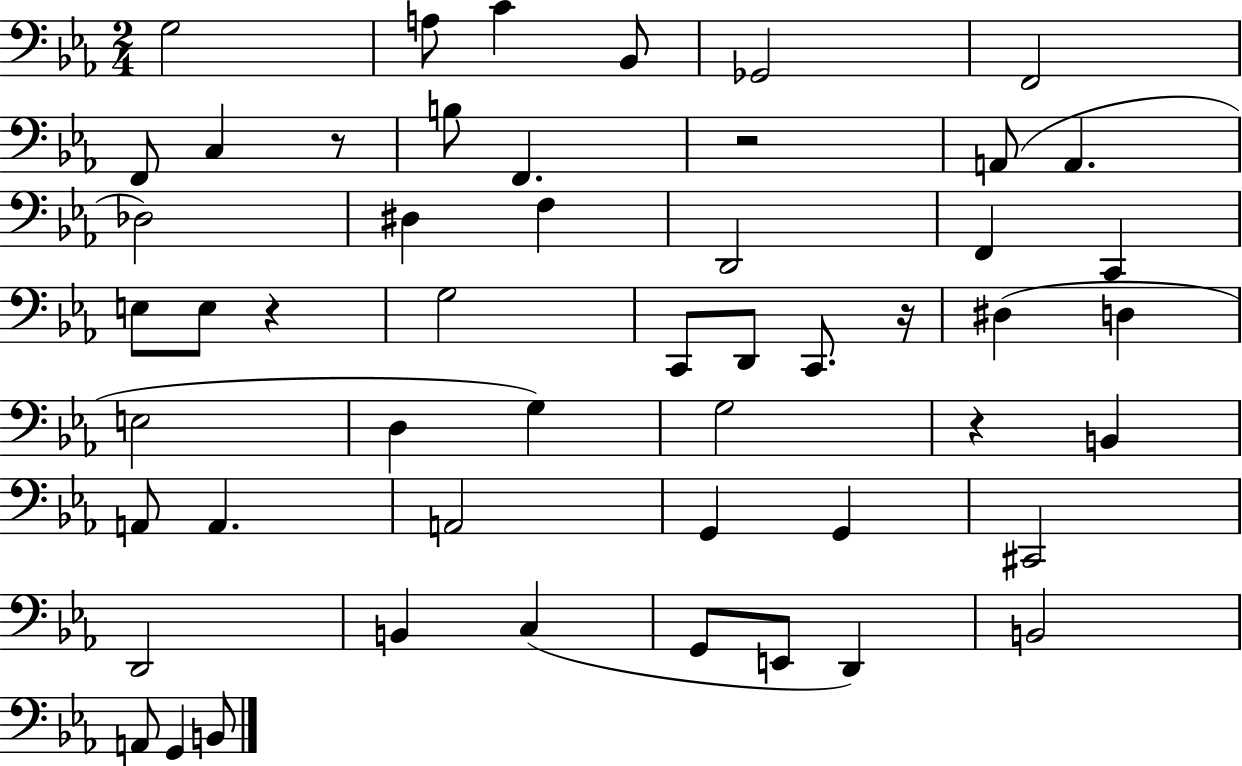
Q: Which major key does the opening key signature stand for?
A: Eb major